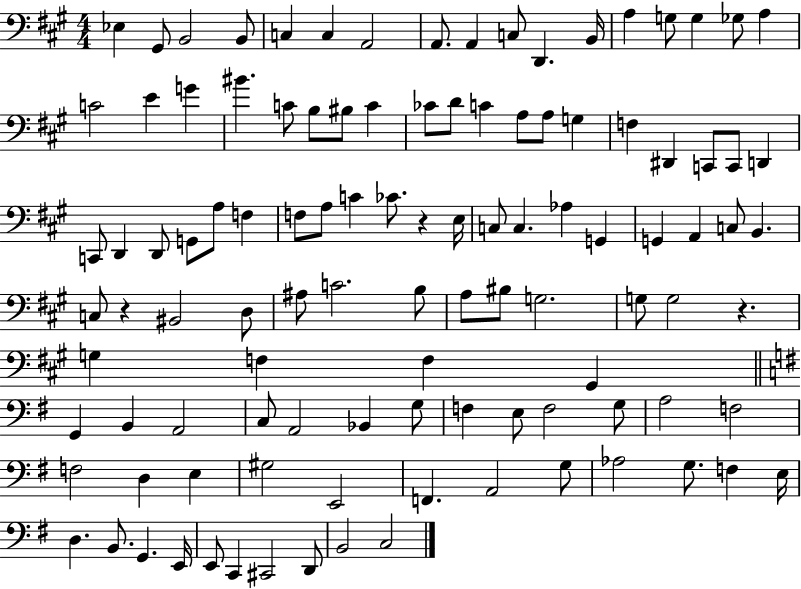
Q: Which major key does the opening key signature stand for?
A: A major